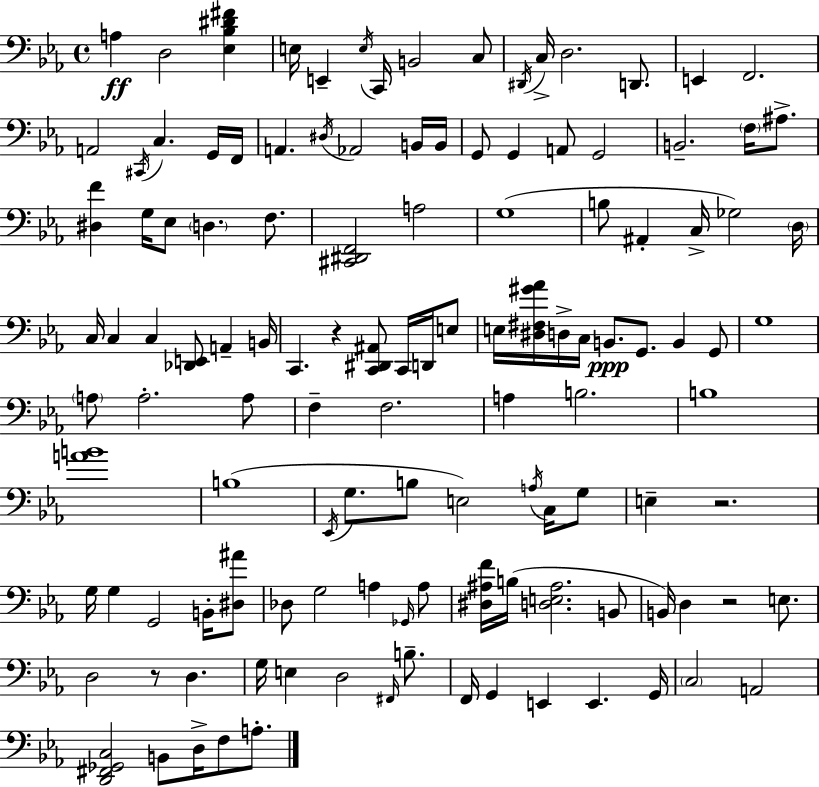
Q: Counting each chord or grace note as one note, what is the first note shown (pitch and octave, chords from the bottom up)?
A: A3